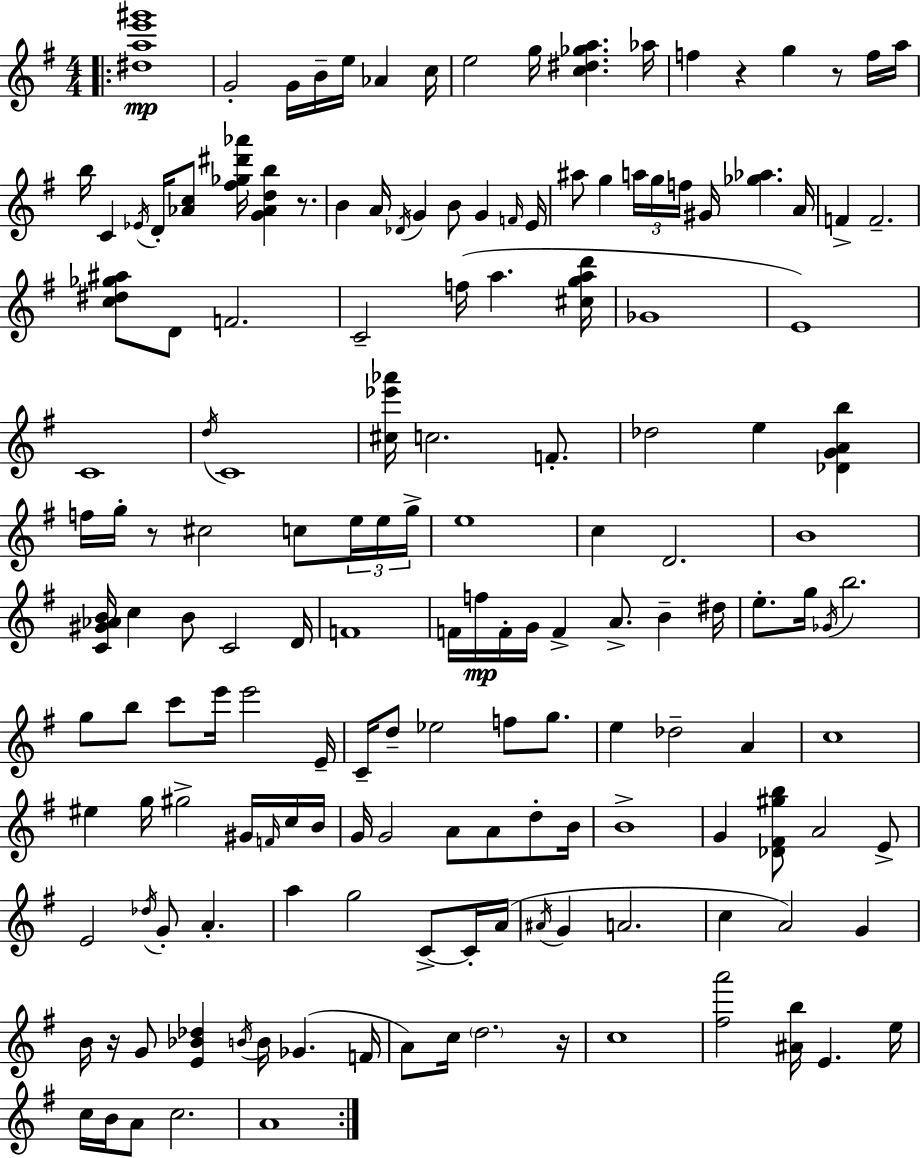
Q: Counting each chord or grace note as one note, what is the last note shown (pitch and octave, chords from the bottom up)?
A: A4